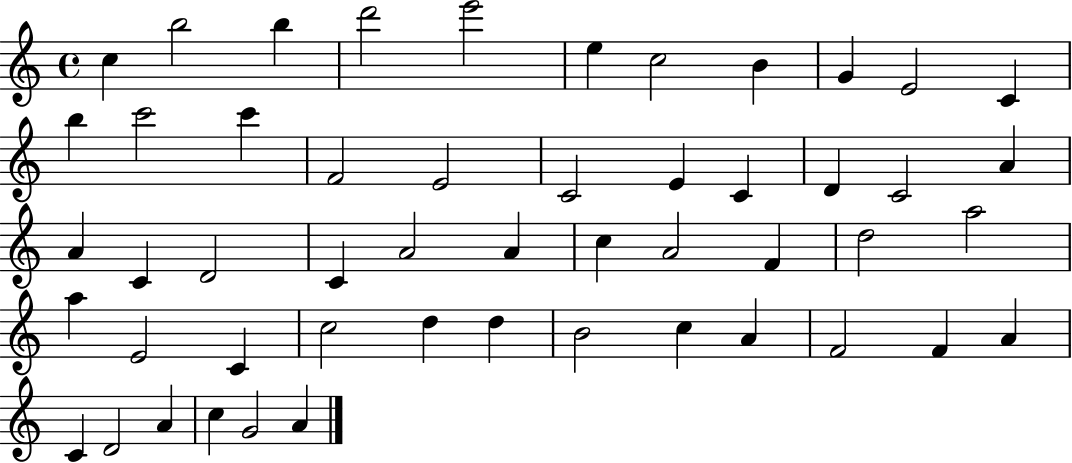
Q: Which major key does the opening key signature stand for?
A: C major